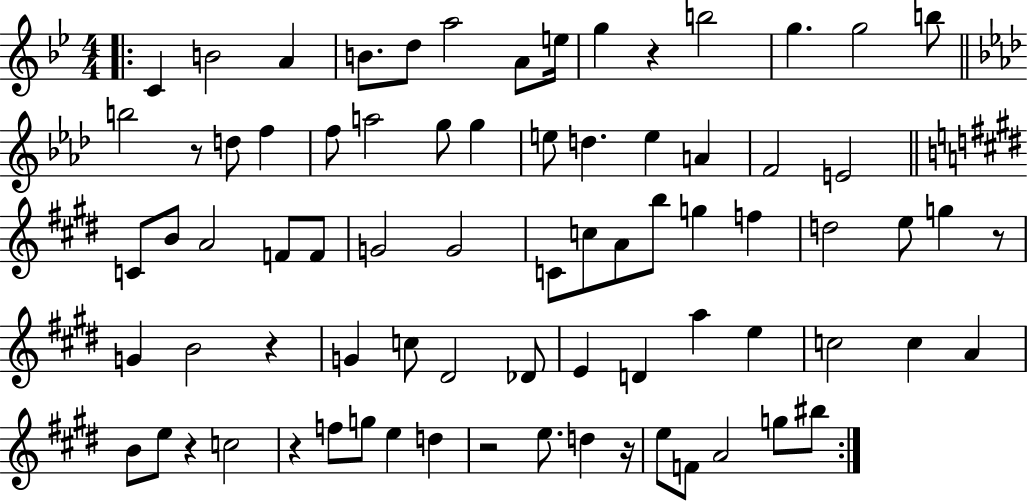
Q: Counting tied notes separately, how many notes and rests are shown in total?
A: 77